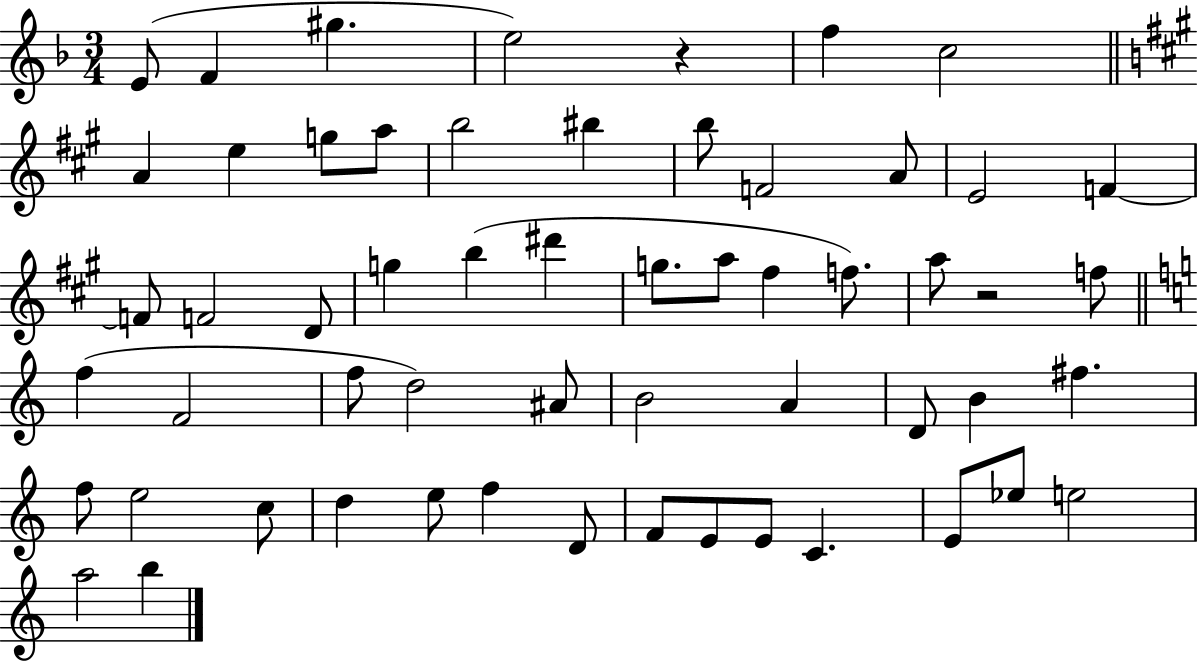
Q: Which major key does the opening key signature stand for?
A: F major